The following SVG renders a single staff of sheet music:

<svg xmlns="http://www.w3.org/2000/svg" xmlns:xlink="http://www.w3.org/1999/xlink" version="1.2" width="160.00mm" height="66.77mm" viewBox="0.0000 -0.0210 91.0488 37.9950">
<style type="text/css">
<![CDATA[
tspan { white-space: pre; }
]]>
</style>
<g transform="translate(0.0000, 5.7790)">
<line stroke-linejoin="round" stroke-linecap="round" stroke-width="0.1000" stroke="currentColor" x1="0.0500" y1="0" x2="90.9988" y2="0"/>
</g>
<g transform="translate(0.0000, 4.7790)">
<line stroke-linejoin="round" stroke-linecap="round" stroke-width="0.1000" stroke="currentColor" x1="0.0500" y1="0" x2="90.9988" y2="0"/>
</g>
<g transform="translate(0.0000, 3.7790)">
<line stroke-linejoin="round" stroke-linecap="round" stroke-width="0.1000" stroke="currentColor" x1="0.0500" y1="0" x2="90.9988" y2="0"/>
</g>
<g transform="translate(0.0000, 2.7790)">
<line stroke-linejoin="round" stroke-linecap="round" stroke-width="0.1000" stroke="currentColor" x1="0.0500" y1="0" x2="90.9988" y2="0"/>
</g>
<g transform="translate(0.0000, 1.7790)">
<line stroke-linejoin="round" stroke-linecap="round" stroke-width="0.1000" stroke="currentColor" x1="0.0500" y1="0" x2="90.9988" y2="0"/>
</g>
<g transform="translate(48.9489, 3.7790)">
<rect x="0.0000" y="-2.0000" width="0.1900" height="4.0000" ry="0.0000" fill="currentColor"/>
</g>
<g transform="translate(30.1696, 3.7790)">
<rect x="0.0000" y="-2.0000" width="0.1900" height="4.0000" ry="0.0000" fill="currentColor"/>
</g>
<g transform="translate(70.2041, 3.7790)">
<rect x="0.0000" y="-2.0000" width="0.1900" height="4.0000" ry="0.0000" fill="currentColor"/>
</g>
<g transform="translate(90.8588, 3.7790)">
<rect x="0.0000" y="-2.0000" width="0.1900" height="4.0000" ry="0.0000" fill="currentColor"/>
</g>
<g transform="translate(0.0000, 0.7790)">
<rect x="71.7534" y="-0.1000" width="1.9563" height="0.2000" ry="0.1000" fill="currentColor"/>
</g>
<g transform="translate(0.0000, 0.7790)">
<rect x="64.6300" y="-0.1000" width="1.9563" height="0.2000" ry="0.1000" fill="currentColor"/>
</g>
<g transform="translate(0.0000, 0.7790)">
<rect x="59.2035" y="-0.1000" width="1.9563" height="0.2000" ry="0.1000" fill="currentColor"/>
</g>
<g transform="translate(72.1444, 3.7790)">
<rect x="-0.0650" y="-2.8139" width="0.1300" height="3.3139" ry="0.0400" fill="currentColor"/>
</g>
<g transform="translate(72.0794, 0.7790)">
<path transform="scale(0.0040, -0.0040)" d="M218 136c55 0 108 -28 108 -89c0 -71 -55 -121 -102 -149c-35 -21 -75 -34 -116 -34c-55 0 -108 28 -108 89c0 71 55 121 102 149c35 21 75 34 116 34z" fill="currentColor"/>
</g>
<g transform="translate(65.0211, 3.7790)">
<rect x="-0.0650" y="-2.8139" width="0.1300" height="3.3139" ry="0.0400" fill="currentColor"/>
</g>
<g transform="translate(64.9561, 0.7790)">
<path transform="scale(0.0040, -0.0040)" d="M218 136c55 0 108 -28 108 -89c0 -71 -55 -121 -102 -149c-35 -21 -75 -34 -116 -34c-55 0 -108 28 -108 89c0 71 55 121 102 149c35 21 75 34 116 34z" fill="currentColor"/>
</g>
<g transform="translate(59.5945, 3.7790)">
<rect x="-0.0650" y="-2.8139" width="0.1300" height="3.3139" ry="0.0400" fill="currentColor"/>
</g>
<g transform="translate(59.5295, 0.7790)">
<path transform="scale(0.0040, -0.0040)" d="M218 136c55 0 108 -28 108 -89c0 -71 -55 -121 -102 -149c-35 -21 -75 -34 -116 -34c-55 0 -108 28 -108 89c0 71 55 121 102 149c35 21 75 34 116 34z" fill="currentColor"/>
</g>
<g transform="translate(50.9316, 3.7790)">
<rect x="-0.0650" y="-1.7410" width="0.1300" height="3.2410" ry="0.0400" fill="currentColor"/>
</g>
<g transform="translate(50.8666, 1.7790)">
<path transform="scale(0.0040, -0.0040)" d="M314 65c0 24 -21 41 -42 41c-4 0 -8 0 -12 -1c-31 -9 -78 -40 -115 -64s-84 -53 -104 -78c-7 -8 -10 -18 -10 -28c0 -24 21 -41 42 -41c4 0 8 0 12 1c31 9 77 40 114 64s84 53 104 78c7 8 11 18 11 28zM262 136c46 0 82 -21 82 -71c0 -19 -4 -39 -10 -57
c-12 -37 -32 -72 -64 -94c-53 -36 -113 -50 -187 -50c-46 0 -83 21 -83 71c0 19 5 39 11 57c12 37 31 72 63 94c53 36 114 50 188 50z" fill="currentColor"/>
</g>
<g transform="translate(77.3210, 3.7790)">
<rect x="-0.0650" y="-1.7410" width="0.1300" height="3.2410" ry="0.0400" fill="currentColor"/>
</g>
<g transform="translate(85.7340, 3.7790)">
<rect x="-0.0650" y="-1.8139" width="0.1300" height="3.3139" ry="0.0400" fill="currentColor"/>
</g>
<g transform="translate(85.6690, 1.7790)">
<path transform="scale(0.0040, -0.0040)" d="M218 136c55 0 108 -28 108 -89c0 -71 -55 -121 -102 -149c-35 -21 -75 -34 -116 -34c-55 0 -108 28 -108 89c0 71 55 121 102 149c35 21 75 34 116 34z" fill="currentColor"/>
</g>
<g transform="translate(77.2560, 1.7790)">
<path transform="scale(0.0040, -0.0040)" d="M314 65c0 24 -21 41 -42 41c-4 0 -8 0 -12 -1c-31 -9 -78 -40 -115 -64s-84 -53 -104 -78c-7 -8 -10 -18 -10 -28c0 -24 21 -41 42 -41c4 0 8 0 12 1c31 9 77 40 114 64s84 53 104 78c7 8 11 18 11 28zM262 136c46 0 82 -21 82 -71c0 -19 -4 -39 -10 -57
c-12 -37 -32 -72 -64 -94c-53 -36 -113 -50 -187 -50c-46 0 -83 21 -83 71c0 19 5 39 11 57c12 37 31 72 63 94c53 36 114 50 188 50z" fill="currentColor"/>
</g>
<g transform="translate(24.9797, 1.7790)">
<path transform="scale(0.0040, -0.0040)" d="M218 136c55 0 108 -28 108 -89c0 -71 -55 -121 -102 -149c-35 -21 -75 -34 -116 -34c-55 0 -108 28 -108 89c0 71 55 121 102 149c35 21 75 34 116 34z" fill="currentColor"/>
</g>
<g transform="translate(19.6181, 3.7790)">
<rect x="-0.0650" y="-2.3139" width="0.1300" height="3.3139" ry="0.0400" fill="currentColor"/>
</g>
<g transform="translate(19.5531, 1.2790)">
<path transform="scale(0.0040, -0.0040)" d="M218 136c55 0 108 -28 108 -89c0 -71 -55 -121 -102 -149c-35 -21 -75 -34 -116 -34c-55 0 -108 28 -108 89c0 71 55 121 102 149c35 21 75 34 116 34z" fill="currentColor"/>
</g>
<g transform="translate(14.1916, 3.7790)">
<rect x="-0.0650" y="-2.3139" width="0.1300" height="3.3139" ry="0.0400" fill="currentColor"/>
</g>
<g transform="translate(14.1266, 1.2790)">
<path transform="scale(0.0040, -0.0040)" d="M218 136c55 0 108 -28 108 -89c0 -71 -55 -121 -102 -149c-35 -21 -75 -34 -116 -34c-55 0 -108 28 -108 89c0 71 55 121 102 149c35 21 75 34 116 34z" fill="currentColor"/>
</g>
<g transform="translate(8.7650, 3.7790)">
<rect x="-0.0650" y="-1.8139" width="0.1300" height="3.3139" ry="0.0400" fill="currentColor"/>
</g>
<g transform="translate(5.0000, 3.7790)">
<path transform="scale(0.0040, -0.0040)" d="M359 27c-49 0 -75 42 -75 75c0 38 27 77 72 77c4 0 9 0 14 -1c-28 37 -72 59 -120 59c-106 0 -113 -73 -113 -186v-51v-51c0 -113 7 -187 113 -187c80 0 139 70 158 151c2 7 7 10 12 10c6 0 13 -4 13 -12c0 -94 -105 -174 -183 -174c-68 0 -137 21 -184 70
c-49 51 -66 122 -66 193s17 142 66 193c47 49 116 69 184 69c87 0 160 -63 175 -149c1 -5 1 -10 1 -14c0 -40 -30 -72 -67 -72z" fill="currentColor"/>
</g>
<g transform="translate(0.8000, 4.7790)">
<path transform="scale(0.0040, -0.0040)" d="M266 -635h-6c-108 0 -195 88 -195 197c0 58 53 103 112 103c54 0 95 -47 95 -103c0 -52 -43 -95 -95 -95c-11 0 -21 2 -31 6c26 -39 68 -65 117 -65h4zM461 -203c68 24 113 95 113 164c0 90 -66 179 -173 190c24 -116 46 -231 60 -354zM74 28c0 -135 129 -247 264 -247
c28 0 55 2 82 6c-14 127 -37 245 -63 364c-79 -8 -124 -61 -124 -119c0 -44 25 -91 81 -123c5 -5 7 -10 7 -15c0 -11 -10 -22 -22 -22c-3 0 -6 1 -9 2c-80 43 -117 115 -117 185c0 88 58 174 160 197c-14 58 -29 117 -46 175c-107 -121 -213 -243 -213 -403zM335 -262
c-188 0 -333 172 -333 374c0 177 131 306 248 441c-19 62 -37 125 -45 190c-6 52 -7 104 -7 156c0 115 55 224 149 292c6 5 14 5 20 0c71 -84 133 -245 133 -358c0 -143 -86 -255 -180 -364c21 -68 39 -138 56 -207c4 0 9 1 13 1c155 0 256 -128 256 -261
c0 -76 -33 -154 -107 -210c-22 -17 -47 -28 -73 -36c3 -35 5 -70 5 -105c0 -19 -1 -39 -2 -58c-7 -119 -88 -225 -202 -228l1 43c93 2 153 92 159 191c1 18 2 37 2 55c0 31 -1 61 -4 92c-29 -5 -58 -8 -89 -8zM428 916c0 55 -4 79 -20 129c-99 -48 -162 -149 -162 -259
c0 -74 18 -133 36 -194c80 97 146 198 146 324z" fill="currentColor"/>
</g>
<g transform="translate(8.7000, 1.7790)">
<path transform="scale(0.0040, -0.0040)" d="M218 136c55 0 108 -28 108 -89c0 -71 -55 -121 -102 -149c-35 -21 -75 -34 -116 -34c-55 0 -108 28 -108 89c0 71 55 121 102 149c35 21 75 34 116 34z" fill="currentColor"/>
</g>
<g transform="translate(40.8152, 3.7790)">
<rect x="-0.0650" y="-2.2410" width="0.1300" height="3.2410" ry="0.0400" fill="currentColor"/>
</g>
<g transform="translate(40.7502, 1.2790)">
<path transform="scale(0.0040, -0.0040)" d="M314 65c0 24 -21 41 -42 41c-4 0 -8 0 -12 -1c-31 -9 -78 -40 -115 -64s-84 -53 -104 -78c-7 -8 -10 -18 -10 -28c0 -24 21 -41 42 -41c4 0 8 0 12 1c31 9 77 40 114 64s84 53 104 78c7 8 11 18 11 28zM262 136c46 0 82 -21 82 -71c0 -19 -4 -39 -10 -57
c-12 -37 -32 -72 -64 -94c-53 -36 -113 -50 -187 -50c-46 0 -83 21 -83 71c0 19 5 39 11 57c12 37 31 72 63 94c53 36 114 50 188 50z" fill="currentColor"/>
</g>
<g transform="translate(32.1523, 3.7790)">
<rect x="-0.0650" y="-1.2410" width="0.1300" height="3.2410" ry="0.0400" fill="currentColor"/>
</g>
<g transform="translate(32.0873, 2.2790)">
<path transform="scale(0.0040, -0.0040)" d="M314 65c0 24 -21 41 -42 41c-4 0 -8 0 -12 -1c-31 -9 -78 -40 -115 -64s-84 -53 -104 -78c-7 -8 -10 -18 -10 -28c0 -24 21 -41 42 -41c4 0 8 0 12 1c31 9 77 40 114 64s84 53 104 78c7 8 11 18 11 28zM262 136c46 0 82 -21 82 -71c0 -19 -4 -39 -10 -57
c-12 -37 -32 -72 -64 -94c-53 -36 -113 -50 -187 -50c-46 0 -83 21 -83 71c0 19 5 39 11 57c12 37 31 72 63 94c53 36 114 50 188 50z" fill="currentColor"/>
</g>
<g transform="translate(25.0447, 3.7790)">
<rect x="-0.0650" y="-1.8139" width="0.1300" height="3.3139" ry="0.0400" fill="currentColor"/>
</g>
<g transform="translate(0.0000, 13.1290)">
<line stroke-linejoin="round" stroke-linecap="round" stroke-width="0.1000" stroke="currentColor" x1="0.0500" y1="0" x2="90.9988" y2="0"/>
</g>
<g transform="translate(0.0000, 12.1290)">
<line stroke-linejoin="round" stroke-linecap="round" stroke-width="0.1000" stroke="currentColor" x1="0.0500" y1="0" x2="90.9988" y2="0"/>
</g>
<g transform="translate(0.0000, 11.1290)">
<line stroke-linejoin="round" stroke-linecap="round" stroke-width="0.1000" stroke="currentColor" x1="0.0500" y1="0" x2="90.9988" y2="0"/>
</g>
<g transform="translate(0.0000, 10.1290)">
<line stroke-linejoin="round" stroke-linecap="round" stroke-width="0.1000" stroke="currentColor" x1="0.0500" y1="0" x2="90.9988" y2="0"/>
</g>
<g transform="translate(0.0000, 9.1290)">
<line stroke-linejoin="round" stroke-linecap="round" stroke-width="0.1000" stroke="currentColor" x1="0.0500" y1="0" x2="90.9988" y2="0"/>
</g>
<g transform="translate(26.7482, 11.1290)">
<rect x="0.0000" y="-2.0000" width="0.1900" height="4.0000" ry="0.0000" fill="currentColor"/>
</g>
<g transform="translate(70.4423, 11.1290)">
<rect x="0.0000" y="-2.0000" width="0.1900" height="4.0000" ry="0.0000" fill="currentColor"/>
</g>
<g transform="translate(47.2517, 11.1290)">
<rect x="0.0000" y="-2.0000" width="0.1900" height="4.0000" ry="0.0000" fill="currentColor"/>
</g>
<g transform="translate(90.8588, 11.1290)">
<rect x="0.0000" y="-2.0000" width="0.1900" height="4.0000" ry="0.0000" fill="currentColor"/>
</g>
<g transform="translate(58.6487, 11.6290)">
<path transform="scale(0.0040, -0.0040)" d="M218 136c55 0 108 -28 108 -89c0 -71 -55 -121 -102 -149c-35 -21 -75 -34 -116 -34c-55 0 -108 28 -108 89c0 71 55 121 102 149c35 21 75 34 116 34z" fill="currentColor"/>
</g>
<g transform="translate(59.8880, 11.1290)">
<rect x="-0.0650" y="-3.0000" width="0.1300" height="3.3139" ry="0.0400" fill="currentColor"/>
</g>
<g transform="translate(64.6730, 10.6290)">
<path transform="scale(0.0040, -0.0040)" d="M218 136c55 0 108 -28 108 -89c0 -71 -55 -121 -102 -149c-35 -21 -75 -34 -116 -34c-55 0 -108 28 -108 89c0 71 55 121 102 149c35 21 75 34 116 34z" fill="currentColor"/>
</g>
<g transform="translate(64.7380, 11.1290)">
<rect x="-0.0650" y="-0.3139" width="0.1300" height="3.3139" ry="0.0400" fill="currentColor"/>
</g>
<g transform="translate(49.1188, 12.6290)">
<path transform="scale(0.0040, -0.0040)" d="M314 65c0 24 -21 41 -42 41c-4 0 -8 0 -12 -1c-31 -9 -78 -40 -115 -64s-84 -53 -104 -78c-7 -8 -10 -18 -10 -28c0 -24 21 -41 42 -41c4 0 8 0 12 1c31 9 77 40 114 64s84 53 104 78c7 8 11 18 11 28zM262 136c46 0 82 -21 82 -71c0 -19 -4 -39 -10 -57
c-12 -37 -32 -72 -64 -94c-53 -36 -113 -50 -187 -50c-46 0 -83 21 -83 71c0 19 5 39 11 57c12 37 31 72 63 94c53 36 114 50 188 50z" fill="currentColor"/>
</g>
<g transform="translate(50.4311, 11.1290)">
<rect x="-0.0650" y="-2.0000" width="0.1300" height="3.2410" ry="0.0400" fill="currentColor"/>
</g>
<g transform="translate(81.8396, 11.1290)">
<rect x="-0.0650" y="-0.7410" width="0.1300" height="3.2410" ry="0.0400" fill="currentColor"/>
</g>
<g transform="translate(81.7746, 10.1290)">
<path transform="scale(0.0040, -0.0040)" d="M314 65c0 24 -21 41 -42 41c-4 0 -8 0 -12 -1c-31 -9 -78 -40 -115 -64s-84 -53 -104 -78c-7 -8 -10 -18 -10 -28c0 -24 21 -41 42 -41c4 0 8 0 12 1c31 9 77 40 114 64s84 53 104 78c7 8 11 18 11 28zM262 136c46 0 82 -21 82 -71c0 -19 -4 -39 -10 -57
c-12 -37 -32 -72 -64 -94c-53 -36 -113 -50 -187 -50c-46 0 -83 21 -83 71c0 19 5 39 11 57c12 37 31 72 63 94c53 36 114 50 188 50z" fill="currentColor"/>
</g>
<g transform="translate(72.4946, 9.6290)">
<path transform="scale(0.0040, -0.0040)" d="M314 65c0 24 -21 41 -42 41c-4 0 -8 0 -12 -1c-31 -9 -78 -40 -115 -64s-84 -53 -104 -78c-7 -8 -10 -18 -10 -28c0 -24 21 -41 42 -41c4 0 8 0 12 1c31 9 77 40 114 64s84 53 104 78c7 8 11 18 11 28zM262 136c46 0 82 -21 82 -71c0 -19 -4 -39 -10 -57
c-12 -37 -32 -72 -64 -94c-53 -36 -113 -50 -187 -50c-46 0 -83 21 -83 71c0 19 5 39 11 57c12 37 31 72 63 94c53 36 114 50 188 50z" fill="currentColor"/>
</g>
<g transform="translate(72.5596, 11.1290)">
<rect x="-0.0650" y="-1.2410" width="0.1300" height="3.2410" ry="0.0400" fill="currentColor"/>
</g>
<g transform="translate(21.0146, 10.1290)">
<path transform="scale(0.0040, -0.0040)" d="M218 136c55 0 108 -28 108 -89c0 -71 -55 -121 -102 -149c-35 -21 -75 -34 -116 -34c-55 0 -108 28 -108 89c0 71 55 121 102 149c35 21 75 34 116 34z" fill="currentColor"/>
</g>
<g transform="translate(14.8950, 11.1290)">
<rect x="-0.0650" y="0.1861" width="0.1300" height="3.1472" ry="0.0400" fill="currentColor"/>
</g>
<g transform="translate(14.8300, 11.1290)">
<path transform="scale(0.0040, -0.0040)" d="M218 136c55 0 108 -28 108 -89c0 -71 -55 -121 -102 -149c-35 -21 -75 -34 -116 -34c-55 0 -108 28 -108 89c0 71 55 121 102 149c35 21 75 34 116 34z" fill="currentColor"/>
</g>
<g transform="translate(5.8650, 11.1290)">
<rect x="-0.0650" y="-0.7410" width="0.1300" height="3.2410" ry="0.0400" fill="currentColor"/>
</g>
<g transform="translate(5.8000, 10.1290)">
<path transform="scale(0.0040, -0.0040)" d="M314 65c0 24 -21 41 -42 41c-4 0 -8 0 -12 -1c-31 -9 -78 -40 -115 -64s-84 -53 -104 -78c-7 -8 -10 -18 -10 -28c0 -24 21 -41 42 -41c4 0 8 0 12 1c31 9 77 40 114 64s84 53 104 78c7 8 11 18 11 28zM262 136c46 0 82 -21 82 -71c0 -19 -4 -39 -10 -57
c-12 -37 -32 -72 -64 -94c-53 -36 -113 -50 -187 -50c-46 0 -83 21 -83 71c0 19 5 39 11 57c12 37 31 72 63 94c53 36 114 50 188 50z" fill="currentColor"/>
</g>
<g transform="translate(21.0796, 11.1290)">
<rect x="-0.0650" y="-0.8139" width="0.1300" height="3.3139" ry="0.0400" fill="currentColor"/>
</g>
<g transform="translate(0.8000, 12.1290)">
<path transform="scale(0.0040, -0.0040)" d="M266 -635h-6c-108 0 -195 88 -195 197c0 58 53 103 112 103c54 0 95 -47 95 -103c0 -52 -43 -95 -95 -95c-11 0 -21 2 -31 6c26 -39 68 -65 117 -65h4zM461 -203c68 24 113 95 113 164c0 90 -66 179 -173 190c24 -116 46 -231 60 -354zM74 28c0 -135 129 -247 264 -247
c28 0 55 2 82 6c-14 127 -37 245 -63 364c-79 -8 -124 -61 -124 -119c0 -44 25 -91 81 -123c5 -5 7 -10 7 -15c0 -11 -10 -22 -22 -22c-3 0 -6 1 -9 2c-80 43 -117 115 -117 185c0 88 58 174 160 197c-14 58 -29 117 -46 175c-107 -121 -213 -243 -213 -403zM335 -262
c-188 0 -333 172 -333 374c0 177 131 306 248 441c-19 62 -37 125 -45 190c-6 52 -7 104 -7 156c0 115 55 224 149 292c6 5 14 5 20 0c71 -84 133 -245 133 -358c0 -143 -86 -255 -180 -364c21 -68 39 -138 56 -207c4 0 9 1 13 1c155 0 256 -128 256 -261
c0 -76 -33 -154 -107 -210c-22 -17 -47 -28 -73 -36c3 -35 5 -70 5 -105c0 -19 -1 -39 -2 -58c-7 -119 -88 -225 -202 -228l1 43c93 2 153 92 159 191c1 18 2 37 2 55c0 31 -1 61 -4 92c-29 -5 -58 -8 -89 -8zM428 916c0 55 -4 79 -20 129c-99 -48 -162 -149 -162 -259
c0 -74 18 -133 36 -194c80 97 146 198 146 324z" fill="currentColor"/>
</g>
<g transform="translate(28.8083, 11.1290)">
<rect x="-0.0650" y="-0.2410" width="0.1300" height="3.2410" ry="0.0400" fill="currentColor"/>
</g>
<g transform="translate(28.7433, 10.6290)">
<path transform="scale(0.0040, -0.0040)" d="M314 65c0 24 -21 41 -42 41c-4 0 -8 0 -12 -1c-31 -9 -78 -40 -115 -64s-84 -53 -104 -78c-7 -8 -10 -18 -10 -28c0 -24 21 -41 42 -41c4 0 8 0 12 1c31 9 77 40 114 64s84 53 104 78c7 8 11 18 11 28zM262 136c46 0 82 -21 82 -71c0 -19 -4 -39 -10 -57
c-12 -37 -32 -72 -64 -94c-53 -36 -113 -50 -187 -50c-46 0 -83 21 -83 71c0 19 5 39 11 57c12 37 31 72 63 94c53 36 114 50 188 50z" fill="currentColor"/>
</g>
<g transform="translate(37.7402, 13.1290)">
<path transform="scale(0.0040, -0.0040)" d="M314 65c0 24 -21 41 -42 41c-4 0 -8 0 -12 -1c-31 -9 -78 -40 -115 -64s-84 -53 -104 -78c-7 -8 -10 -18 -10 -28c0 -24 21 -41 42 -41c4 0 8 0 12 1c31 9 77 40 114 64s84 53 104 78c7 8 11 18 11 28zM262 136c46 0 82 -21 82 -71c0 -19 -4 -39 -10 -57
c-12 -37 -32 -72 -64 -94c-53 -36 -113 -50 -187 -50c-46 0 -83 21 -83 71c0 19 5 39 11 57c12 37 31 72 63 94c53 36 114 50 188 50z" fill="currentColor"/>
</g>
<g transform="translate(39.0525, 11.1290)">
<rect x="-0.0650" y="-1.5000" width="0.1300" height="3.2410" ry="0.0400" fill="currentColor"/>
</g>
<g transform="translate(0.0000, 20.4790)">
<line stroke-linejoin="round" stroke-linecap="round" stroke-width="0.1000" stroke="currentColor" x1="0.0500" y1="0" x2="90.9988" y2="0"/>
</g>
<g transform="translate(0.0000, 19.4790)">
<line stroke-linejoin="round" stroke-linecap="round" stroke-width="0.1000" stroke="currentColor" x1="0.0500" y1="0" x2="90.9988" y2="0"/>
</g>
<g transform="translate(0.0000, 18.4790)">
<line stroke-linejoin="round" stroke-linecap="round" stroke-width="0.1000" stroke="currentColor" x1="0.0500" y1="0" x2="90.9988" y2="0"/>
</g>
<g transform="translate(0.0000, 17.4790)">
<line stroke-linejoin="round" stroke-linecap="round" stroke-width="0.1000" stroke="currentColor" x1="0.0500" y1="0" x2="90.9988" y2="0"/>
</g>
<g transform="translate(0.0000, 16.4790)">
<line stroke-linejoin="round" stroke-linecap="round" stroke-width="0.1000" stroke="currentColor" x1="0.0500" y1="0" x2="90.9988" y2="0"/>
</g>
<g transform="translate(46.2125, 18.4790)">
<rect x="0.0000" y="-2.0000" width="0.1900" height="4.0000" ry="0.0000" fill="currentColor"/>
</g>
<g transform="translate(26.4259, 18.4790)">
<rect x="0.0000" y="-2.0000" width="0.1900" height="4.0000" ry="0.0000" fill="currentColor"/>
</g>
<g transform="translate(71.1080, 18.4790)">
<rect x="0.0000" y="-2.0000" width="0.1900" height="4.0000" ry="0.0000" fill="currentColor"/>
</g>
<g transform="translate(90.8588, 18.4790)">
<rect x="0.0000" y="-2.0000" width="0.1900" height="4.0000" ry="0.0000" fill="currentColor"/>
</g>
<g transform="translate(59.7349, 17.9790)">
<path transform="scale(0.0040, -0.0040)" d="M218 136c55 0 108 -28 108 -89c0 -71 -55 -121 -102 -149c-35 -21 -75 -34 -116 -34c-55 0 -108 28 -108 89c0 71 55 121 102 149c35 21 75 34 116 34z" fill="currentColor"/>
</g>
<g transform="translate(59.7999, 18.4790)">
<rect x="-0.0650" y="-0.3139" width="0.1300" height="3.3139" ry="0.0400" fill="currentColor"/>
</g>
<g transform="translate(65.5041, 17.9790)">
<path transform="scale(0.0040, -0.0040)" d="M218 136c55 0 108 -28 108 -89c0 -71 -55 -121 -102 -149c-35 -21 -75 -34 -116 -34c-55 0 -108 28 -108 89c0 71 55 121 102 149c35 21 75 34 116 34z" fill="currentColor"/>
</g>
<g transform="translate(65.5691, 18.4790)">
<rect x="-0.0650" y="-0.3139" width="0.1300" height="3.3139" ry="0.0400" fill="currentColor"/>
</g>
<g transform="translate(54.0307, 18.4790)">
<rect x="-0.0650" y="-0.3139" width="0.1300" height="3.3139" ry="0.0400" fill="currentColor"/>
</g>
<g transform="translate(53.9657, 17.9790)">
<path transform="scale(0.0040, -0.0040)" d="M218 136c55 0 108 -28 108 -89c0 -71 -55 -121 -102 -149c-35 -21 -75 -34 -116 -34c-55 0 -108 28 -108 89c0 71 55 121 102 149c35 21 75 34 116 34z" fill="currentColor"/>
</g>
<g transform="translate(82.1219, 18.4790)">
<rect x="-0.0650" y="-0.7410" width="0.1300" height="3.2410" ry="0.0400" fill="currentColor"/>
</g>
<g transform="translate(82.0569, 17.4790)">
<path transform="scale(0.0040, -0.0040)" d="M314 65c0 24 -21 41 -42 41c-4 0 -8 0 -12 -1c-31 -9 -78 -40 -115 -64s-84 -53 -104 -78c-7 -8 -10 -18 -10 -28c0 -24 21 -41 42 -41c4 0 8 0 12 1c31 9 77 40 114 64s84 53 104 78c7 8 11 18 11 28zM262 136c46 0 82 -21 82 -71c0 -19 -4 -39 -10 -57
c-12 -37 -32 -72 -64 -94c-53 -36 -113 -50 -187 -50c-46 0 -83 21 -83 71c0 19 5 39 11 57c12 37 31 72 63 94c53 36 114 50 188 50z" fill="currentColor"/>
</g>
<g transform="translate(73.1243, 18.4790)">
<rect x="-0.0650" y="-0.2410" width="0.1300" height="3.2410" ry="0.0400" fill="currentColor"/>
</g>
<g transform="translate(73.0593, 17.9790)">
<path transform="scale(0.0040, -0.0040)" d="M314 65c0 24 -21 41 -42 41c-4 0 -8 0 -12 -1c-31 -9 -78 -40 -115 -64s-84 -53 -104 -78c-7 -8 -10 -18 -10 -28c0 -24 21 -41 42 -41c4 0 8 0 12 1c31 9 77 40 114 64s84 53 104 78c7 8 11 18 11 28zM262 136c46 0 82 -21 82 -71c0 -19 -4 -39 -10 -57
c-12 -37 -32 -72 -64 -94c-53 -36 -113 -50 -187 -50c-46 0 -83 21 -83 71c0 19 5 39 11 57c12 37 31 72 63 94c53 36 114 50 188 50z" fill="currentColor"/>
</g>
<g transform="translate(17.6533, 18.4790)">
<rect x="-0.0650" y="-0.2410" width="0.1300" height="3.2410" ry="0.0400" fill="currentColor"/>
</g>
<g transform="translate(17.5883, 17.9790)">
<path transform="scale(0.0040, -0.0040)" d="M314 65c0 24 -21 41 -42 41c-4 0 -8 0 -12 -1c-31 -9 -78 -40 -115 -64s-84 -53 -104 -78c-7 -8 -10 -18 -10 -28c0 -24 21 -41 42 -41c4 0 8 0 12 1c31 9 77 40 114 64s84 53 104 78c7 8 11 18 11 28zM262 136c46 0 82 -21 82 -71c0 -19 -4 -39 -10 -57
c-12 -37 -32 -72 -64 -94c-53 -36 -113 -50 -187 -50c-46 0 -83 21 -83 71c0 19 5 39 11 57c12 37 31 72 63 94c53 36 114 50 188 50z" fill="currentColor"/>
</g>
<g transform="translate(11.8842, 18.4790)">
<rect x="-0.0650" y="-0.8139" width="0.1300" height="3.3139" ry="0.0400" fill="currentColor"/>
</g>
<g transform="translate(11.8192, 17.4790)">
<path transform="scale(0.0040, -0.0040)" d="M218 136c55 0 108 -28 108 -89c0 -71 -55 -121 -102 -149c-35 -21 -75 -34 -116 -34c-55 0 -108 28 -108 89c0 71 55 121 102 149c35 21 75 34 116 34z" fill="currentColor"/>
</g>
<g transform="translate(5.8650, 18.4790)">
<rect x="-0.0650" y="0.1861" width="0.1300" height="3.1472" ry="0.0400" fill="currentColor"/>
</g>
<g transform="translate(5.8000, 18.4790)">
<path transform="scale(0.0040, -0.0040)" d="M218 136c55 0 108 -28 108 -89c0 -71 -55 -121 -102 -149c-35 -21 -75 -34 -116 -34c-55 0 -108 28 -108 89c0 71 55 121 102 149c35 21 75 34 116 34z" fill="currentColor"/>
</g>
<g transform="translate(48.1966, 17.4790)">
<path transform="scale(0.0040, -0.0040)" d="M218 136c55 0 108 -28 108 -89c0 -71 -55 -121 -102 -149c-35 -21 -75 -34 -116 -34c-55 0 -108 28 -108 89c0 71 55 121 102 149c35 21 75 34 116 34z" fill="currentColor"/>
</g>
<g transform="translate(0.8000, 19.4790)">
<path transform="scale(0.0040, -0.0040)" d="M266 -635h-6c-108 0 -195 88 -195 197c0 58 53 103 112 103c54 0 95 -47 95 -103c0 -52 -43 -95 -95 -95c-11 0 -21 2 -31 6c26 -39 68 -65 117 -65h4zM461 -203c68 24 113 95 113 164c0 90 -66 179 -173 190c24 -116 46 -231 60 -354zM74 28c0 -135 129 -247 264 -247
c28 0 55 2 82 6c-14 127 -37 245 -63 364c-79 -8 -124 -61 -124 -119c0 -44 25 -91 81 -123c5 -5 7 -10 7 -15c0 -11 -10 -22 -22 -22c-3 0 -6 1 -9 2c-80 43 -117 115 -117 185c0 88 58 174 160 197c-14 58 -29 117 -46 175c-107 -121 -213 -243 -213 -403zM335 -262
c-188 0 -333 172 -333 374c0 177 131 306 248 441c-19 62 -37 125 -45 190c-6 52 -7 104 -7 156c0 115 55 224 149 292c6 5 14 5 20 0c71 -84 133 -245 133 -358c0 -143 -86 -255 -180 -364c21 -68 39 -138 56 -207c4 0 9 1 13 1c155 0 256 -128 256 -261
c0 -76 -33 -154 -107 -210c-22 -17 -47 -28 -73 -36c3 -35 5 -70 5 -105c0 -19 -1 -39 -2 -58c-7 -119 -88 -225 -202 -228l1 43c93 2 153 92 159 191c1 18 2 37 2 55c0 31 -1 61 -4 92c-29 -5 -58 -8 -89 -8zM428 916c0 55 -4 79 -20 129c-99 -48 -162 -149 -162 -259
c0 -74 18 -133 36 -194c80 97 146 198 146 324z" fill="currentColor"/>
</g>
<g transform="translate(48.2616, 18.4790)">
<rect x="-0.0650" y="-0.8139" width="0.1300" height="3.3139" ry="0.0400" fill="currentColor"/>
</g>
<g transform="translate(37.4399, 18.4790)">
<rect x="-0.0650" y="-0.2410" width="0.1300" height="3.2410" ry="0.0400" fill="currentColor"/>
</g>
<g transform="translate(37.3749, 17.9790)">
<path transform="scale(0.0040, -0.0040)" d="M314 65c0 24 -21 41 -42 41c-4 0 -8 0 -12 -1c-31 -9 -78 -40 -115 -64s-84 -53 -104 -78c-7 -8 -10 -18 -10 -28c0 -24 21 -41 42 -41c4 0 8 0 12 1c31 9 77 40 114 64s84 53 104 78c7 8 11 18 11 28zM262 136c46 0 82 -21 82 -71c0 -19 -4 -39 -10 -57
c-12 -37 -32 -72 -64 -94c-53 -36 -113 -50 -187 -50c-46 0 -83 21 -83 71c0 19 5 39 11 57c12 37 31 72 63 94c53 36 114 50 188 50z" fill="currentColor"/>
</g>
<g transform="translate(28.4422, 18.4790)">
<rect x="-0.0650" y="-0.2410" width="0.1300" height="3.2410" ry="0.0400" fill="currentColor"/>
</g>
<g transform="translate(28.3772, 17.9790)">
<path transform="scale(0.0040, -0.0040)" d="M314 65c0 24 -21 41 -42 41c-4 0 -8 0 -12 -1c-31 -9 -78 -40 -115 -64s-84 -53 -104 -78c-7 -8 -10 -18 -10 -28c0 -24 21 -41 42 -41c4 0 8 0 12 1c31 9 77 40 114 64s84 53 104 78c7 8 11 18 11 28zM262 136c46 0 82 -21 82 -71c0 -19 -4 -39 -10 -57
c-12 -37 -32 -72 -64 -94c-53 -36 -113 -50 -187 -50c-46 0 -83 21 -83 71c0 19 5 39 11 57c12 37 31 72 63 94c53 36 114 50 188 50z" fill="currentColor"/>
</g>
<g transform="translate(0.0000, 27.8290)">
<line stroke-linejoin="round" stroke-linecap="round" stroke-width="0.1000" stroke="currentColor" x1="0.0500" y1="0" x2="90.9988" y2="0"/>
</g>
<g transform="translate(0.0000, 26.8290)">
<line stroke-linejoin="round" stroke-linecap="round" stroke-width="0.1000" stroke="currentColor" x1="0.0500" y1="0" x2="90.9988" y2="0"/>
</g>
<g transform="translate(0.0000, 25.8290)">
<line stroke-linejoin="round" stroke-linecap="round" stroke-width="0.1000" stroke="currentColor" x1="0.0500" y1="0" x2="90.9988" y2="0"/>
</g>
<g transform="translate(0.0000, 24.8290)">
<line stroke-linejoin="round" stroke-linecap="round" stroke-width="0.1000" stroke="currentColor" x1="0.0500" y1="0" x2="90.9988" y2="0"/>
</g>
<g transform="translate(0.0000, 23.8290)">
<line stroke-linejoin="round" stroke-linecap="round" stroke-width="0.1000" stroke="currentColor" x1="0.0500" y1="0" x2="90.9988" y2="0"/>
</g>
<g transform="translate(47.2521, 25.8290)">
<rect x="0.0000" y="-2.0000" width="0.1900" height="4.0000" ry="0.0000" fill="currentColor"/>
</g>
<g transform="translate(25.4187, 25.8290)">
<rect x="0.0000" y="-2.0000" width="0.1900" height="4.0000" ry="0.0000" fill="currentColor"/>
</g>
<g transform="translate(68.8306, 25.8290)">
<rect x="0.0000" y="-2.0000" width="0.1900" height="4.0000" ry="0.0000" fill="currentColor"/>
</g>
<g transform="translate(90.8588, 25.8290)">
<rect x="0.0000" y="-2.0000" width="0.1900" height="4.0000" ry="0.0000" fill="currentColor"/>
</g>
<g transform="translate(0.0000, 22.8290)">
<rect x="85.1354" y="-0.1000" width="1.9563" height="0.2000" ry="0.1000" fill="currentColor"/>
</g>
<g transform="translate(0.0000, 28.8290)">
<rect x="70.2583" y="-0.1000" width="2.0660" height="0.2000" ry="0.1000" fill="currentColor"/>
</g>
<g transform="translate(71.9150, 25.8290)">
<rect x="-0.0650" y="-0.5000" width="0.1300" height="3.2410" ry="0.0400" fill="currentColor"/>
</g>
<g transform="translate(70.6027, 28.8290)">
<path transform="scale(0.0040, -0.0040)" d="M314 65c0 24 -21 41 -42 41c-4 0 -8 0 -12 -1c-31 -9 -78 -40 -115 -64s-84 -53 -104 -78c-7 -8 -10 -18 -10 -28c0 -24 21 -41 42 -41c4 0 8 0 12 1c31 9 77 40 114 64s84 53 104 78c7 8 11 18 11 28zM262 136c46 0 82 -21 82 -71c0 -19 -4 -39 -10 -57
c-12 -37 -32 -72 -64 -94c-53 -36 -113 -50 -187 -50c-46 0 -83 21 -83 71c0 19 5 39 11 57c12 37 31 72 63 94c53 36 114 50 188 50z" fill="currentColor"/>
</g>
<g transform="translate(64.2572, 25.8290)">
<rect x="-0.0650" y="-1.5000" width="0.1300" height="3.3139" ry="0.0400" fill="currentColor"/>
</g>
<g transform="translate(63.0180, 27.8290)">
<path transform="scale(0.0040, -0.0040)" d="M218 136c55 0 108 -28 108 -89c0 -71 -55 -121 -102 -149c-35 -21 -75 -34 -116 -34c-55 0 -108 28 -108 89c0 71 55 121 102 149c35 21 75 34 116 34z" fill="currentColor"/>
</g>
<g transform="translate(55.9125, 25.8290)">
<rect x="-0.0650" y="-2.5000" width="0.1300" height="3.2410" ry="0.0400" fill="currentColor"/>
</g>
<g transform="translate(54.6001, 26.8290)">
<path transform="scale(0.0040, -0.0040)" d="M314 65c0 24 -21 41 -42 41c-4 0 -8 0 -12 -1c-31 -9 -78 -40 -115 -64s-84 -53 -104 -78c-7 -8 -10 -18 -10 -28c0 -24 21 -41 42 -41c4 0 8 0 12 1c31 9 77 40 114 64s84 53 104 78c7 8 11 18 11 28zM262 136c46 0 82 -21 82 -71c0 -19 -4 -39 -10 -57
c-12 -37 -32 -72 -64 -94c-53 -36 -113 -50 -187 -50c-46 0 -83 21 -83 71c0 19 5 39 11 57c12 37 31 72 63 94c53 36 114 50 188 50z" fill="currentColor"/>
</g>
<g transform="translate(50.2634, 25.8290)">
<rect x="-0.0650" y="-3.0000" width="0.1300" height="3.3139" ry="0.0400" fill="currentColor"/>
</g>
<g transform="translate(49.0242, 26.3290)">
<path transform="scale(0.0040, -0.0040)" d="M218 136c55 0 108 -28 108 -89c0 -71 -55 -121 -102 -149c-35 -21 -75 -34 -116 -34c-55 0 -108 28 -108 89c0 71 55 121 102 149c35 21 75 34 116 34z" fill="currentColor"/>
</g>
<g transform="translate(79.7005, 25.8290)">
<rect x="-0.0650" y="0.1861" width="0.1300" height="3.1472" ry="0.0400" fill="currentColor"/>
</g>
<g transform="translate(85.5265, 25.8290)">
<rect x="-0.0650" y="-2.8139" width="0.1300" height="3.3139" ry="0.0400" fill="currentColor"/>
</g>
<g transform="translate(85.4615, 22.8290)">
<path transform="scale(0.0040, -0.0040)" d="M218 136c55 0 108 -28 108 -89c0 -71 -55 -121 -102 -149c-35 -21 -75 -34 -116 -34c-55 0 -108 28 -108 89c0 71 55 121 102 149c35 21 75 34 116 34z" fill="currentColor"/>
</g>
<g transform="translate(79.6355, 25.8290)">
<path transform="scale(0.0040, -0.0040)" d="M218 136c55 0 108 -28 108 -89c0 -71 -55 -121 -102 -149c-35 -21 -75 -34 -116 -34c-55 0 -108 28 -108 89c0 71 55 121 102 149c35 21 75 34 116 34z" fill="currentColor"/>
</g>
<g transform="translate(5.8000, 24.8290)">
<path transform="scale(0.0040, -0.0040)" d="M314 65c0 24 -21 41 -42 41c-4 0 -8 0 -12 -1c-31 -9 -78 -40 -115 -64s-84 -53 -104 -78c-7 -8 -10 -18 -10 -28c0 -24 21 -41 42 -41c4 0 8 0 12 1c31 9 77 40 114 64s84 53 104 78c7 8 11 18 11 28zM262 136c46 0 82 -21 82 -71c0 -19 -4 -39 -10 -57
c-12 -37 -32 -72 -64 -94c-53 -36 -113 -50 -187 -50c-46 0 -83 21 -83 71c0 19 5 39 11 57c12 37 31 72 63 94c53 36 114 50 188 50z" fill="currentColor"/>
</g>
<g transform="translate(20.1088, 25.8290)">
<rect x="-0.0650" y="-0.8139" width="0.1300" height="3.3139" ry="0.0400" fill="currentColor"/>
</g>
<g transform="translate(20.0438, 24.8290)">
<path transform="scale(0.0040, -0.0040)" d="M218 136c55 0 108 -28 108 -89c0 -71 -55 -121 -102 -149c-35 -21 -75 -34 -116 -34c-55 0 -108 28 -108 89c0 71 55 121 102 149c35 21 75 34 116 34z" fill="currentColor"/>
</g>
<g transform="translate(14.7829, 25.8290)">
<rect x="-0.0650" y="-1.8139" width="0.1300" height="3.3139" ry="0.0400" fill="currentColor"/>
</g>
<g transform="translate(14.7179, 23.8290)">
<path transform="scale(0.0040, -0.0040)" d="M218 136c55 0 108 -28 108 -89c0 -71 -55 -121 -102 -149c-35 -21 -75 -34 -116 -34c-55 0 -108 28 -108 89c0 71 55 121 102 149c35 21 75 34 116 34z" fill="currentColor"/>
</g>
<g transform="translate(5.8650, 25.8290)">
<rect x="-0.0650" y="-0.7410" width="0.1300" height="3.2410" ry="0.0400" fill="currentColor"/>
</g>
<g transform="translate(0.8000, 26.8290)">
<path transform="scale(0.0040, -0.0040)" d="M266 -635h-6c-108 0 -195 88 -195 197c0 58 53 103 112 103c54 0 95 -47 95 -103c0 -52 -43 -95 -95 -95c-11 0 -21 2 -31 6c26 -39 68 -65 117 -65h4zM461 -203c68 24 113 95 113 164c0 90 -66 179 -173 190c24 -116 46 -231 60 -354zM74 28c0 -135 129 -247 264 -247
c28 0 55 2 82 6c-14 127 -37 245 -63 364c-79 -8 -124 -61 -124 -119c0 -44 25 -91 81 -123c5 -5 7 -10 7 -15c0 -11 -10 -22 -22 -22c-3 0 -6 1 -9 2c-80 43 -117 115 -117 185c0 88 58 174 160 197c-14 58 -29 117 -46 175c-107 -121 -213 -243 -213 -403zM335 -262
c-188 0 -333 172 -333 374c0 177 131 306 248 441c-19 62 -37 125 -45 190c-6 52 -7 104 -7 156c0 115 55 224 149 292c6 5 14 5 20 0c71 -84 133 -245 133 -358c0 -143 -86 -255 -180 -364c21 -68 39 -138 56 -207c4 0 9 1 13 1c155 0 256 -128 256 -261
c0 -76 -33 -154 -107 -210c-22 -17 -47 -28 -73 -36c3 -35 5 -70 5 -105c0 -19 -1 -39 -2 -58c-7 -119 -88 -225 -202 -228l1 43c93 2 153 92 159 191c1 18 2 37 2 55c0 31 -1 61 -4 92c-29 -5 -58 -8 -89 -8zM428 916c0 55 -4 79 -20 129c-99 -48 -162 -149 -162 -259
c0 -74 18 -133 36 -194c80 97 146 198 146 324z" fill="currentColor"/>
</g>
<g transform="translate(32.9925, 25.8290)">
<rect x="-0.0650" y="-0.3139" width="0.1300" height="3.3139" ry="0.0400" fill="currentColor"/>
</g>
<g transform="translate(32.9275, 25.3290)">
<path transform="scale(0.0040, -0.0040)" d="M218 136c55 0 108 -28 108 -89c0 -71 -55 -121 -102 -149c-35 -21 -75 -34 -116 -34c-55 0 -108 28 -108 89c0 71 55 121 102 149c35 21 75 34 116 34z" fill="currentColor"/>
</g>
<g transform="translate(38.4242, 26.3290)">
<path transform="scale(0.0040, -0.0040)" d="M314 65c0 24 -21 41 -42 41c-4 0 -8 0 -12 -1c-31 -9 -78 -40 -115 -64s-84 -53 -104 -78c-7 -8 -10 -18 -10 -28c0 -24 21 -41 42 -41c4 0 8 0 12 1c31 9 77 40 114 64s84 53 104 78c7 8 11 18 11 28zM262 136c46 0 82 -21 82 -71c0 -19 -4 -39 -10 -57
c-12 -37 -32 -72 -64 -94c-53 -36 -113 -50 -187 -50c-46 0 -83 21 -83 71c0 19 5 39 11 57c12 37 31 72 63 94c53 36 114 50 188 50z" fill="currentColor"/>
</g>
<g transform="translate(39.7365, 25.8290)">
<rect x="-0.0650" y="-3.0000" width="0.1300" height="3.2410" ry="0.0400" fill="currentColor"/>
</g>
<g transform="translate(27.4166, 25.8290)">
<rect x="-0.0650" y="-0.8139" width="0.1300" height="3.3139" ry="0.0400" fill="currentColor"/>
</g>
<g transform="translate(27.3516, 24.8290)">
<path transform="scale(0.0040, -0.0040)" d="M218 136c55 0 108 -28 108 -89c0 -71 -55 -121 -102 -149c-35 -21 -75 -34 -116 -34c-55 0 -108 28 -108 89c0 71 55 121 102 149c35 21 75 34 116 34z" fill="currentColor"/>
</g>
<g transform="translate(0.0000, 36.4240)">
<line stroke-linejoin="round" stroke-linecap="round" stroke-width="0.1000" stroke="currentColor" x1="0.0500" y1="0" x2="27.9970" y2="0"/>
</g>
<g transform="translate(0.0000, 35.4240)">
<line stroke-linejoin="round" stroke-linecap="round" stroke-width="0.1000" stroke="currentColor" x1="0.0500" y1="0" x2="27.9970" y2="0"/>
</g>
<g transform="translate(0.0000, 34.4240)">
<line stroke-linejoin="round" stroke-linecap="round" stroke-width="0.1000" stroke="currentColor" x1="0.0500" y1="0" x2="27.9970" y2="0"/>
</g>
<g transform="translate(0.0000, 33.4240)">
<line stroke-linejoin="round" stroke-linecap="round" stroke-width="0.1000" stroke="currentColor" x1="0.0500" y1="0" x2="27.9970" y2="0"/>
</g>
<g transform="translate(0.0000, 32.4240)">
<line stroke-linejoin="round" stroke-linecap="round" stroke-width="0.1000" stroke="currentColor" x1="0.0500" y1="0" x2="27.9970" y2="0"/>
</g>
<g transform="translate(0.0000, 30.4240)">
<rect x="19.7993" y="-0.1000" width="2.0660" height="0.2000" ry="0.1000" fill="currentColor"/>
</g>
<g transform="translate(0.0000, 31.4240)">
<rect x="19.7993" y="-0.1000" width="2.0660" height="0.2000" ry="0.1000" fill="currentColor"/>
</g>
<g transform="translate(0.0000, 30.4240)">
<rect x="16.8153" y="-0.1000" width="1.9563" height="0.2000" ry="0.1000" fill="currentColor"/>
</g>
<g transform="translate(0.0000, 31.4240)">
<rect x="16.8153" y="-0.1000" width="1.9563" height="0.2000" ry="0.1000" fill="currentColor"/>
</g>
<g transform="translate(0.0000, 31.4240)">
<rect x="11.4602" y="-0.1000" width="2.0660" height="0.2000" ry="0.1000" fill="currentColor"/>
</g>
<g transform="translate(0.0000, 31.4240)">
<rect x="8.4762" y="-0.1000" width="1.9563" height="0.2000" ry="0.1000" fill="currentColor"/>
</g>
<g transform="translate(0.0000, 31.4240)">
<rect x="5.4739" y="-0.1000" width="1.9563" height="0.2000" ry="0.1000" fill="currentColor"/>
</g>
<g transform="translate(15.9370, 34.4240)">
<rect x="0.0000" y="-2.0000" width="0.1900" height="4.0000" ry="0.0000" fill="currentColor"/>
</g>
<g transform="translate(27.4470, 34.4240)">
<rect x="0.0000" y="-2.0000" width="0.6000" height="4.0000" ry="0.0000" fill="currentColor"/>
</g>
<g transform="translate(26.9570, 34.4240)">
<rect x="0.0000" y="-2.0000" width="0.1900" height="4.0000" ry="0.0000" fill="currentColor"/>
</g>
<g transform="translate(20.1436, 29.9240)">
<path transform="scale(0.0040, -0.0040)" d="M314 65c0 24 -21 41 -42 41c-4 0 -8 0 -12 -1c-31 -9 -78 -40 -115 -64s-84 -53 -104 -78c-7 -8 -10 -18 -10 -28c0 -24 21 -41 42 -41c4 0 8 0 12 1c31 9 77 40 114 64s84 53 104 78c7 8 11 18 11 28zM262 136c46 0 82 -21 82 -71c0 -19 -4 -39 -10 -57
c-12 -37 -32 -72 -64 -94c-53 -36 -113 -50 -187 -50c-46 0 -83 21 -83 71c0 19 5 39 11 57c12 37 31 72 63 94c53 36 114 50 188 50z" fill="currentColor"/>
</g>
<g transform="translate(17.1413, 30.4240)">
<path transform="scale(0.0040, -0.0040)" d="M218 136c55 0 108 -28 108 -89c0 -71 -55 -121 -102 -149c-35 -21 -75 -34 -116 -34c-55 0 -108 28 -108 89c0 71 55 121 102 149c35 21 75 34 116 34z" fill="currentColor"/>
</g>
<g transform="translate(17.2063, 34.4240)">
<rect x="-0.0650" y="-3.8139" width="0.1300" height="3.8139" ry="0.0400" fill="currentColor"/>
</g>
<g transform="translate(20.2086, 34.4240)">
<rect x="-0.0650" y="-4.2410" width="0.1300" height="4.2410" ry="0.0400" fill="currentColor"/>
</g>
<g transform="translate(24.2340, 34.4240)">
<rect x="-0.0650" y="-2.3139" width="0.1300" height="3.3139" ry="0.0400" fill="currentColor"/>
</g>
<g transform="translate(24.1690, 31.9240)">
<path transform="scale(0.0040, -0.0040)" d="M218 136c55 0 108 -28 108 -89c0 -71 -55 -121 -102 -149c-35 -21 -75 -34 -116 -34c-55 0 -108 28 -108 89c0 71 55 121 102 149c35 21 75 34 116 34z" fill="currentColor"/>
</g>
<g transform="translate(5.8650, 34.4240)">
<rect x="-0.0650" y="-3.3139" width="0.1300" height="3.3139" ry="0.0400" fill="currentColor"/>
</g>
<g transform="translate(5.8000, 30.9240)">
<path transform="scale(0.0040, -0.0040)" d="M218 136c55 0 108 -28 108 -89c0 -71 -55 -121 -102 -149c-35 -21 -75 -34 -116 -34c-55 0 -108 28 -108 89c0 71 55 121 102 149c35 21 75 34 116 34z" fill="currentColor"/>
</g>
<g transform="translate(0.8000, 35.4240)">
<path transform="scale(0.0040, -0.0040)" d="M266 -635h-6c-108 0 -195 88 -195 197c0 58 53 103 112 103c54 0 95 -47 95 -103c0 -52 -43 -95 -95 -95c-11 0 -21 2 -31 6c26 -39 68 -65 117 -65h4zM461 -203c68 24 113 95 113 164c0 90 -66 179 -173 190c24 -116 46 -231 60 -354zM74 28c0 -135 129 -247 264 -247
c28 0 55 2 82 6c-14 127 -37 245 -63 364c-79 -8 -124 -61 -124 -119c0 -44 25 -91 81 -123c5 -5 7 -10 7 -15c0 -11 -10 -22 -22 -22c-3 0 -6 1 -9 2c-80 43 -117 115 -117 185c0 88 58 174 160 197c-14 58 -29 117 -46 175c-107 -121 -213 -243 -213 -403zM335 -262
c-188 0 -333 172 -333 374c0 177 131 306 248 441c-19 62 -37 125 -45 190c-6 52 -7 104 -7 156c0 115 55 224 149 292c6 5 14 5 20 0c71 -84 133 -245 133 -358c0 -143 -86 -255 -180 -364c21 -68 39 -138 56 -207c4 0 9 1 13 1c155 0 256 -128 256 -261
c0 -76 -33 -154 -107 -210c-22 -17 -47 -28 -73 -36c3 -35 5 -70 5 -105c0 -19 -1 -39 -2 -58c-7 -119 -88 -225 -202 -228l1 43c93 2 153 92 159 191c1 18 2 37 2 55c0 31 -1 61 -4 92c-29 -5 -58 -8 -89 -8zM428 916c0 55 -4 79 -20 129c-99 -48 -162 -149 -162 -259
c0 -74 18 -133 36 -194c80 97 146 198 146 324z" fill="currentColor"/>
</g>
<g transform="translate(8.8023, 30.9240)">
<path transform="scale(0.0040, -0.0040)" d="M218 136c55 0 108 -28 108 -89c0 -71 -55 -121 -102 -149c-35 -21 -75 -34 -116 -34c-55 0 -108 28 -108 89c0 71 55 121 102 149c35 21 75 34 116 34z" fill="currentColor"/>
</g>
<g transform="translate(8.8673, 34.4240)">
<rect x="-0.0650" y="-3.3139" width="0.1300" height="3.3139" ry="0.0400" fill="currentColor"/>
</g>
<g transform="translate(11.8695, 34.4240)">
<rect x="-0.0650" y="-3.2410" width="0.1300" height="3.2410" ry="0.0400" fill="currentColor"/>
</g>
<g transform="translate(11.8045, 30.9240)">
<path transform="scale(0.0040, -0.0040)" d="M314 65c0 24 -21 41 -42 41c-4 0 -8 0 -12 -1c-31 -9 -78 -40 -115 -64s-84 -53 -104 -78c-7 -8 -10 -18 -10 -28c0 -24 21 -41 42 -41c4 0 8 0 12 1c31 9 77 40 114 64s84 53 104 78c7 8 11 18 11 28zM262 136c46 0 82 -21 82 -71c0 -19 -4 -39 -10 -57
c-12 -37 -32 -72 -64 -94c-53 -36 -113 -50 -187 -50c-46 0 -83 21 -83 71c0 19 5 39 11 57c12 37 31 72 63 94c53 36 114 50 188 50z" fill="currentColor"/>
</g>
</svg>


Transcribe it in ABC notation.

X:1
T:
M:C
L:1/8
K:C
f2 g2 g2 f2 | e4 g4 | f4 a2 a2 | a2 f4 f2 |
d4 B2 d2 | c4 E4 | F4 A2 c2 | e4 d4 |
B2 d2 c4 | c4 c4 | d2 c2 c2 c2 | c4 d4 |
d4 f2 d2 | d2 c2 A4 | A2 G4 E2 | C4 B2 a2 |
b2 b2 b4 | c'2 d'4 g2 |]